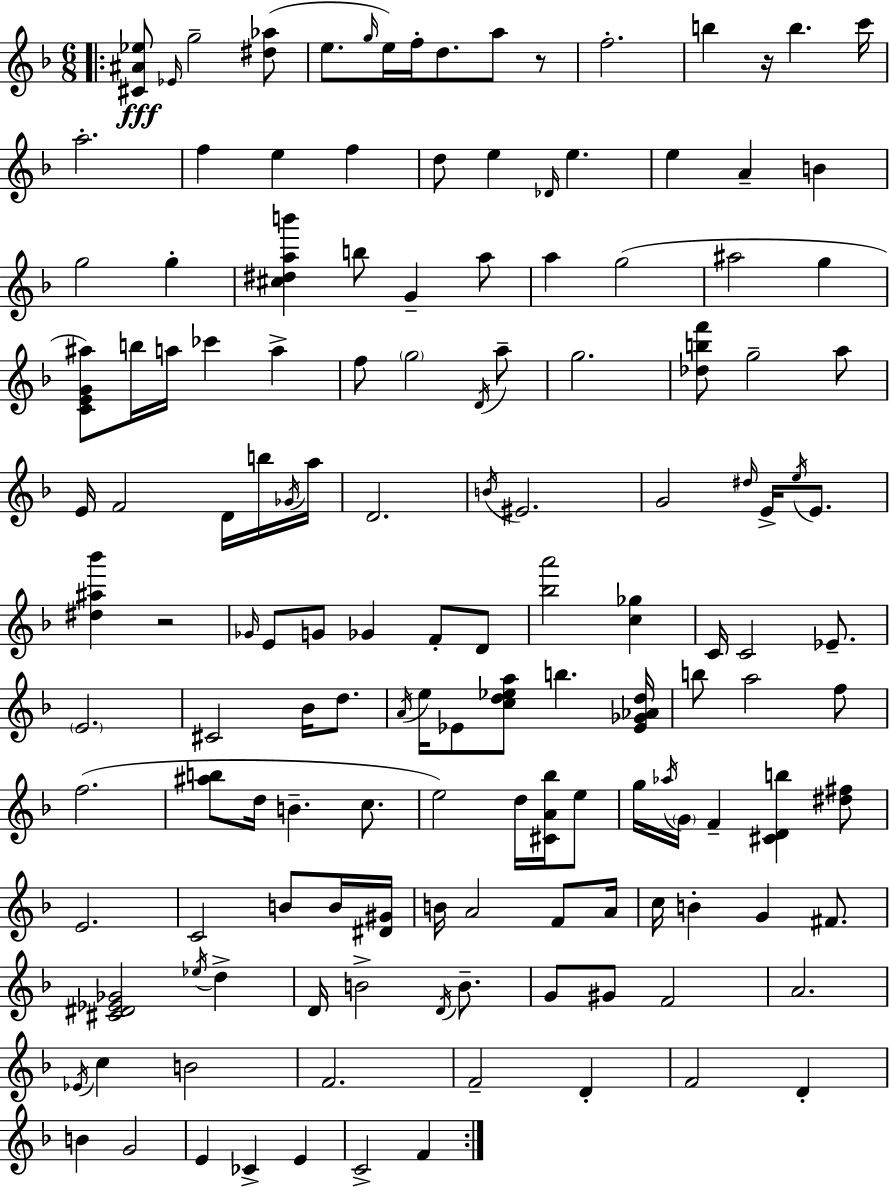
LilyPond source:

{
  \clef treble
  \numericTimeSignature
  \time 6/8
  \key f \major
  \repeat volta 2 { \bar ".|:" <cis' ais' ees''>8\fff \grace { ees'16 } g''2-- <dis'' aes''>8( | e''8. \grace { g''16 }) e''16 f''16-. d''8. a''8 r8 | f''2.-. | b''4 r16 b''4. c'''16 | \break a''2.-. | f''4 e''4 f''4 | d''8 e''4 \grace { des'16 } e''4. | e''4 a'4-- b'4 | \break g''2 g''4-. | <cis'' dis'' a'' b'''>4 b''8 g'4-- a''8 | a''4 g''2( | ais''2 g''4 | \break <c' e' g' ais''>8) b''16 a''16 ces'''4 a''4-> | f''8 \parenthesize g''2 \acciaccatura { d'16 } a''8-- | g''2. | <des'' b'' f'''>8 g''2-- a''8 | \break e'16 f'2 d'16 b''16 \acciaccatura { ges'16 } a''16 | d'2. | \acciaccatura { b'16 } eis'2. | g'2 \grace { dis''16 } e'16-> \acciaccatura { e''16 } e'8. | \break <dis'' ais'' bes'''>4 r2 | \grace { ges'16 } e'8 g'8 ges'4 f'8-. d'8 | <bes'' a'''>2 <c'' ges''>4 | c'16 c'2 ees'8.-- | \break \parenthesize e'2. | cis'2 bes'16 d''8. | \acciaccatura { a'16 } e''16 ees'8 <c'' d'' ees'' a''>8 b''4. <ees' ges' aes' d''>16 | b''8 a''2 f''8 | \break f''2.( | <ais'' b''>8 d''16 b'4.-- c''8. | e''2) d''16 <cis' a' bes''>16 e''8 | g''16 \acciaccatura { aes''16 } \parenthesize g'16 f'4-- <cis' d' b''>4 <dis'' fis''>8 | \break e'2. | c'2 b'8 b'16 <dis' gis'>16 | b'16 a'2 f'8 a'16 | c''16 b'4-. g'4 fis'8. | \break <cis' dis' ees' ges'>2 \acciaccatura { ees''16 } d''4-> | d'16 b'2-> \acciaccatura { d'16 } b'8.-- | g'8 gis'8 f'2 | a'2. | \break \acciaccatura { ees'16 } c''4 b'2 | f'2. | f'2-- d'4-. | f'2 d'4-. | \break b'4 g'2 | e'4 ces'4-> e'4 | c'2-> f'4 | }
}